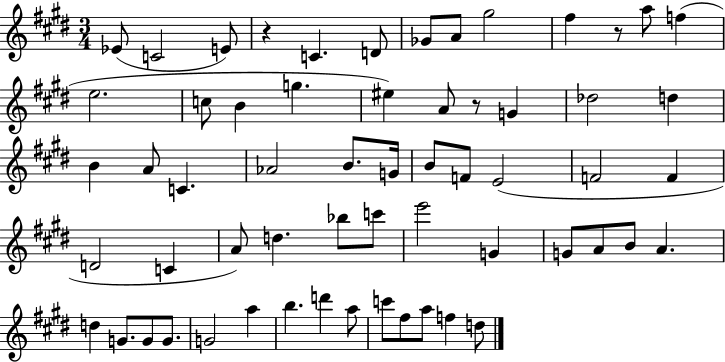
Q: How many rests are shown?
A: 3